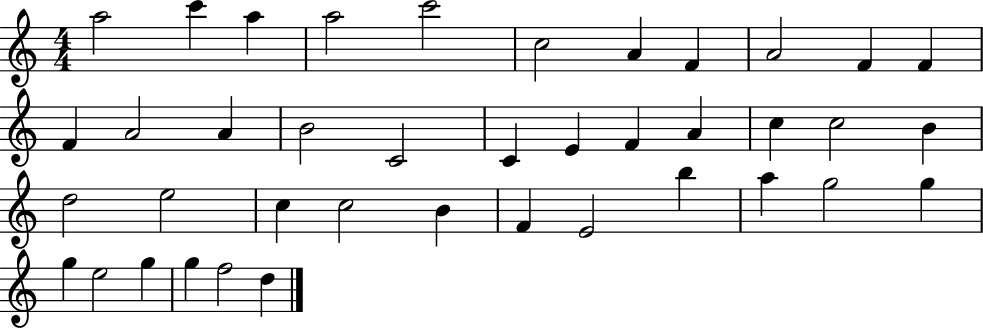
X:1
T:
M:4/4
L:1/8
K:C
a4 c'2 a2 | a4 c'4 | c4 A2 F2 | A4 F2 F2 |
F2 A4 A2 | B4 C4 | C2 E2 F2 A2 | c2 c4 B2 |
d4 e4 | c2 c4 B2 | F2 E4 b2 | a2 g4 g2 |
g2 e4 g2 | g2 f4 d2 |]